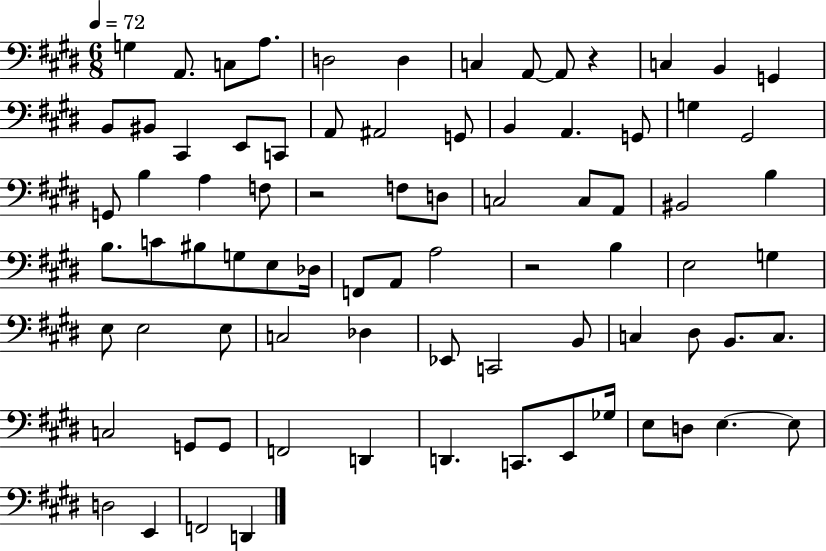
{
  \clef bass
  \numericTimeSignature
  \time 6/8
  \key e \major
  \tempo 4 = 72
  g4 a,8. c8 a8. | d2 d4 | c4 a,8~ a,8 r4 | c4 b,4 g,4 | \break b,8 bis,8 cis,4 e,8 c,8 | a,8 ais,2 g,8 | b,4 a,4. g,8 | g4 gis,2 | \break g,8 b4 a4 f8 | r2 f8 d8 | c2 c8 a,8 | bis,2 b4 | \break b8. c'8 bis8 g8 e8 des16 | f,8 a,8 a2 | r2 b4 | e2 g4 | \break e8 e2 e8 | c2 des4 | ees,8 c,2 b,8 | c4 dis8 b,8. c8. | \break c2 g,8 g,8 | f,2 d,4 | d,4. c,8. e,8 ges16 | e8 d8 e4.~ e8 | \break d2 e,4 | f,2 d,4 | \bar "|."
}